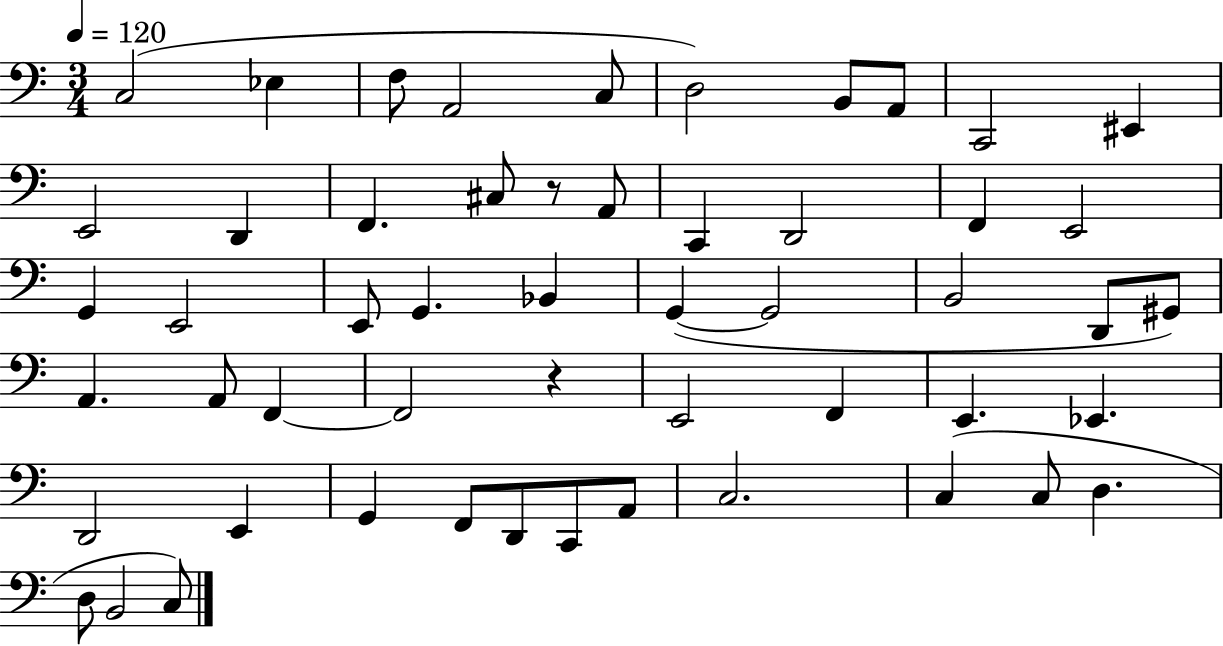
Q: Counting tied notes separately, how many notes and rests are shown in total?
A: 53